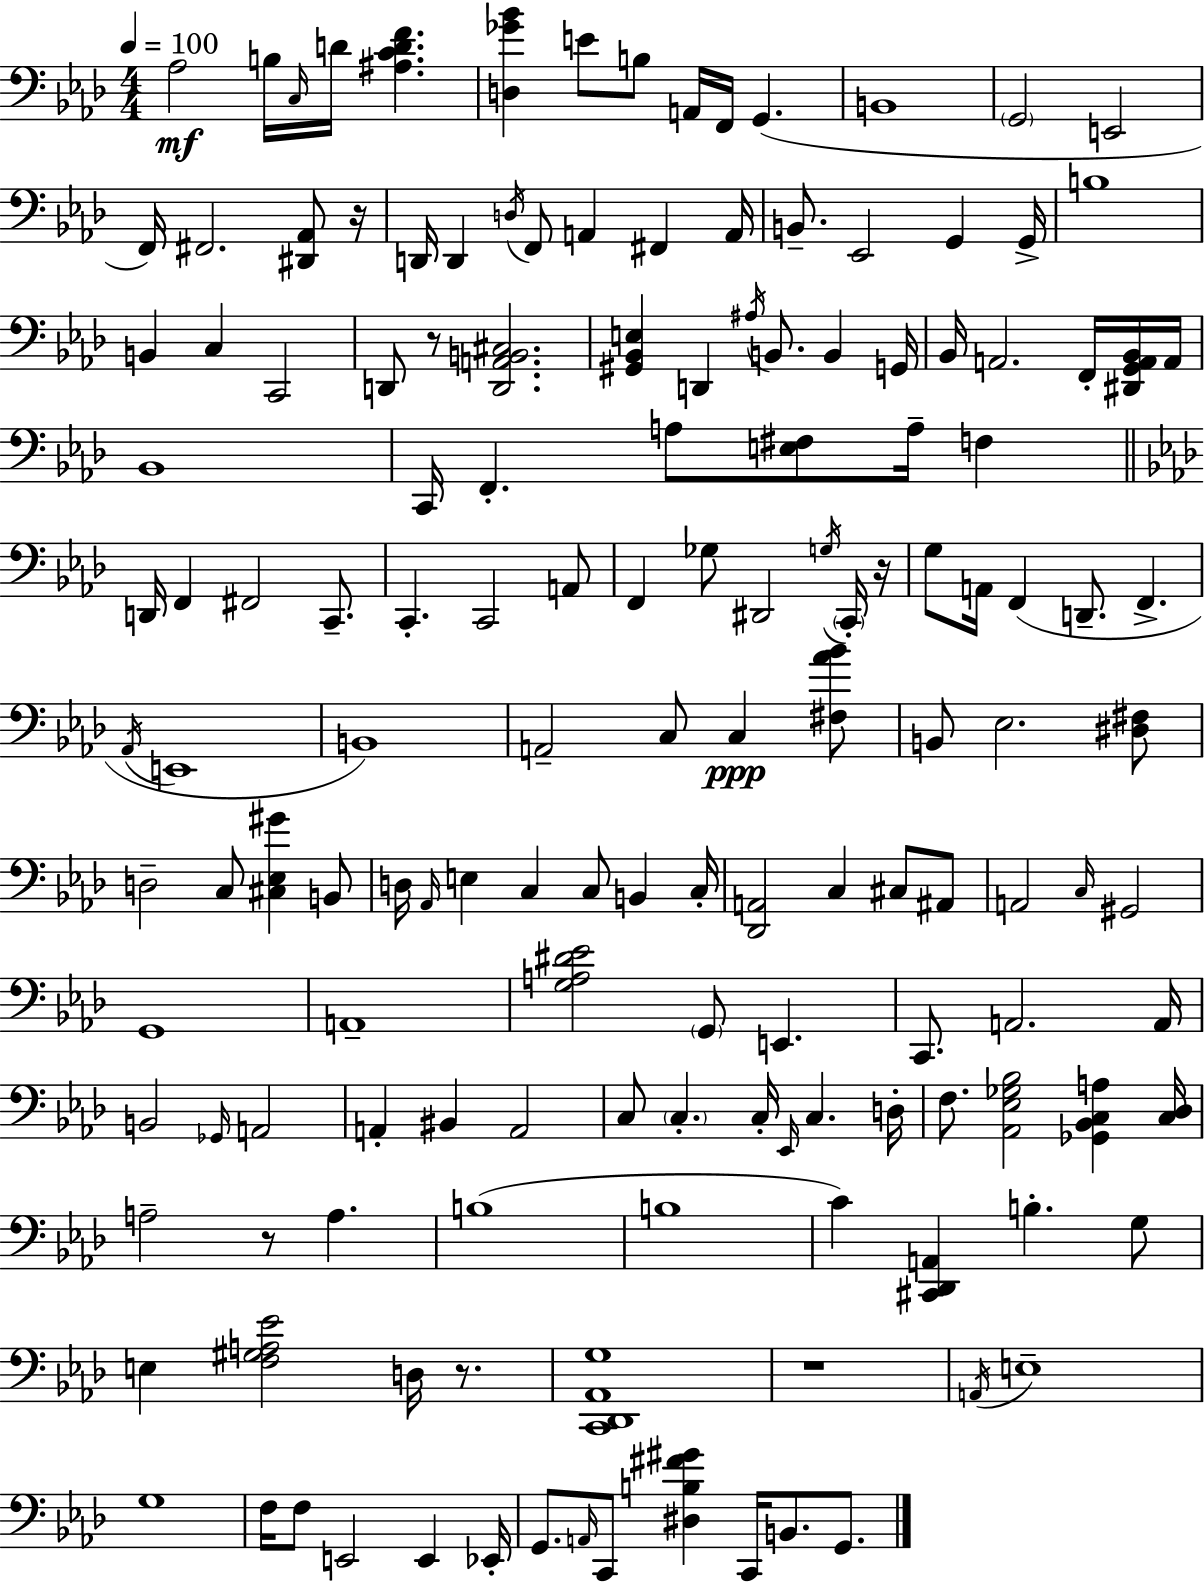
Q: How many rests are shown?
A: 6